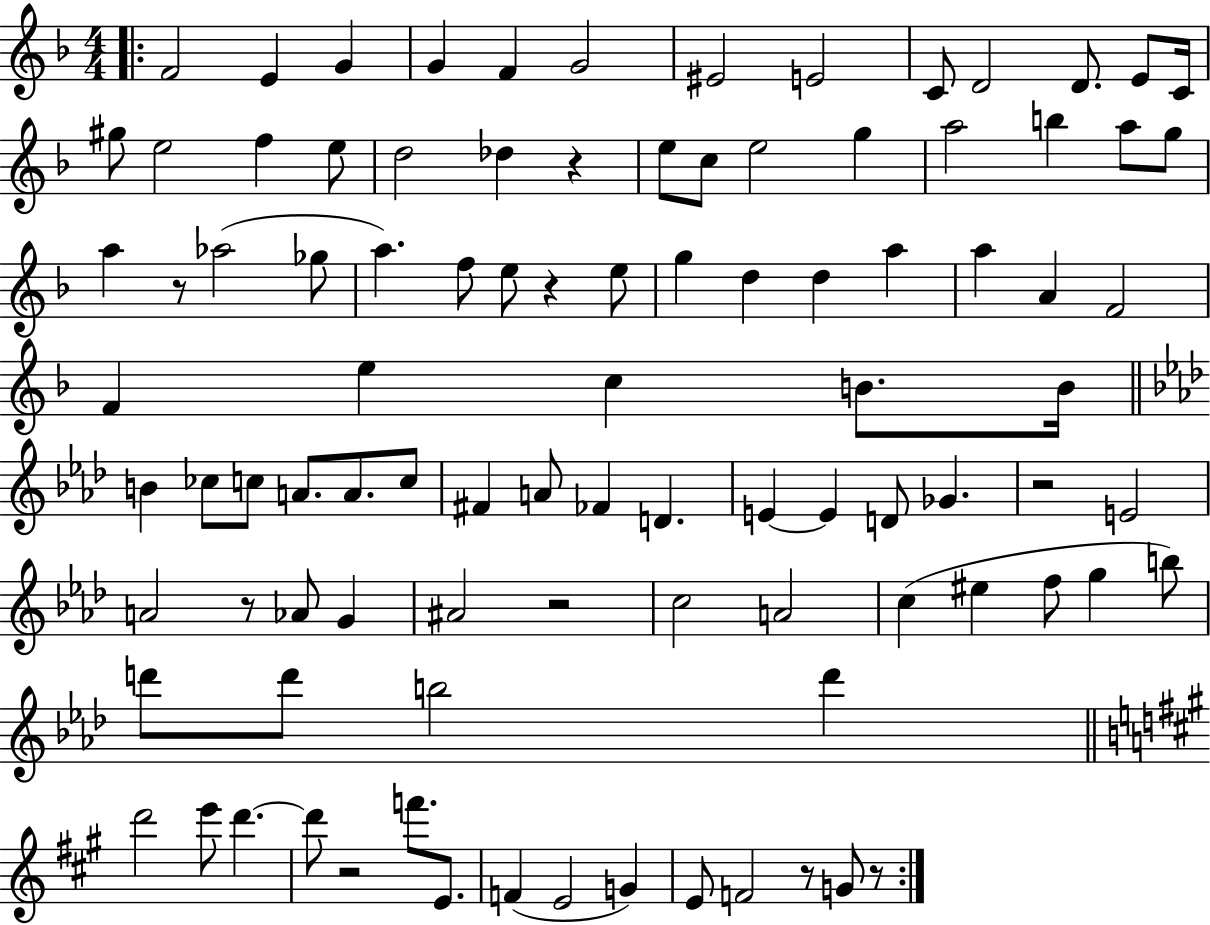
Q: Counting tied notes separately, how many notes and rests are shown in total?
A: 97